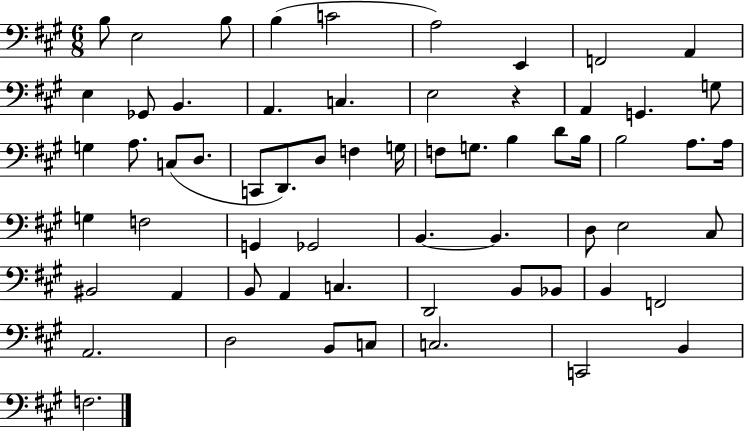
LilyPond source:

{
  \clef bass
  \numericTimeSignature
  \time 6/8
  \key a \major
  b8 e2 b8 | b4( c'2 | a2) e,4 | f,2 a,4 | \break e4 ges,8 b,4. | a,4. c4. | e2 r4 | a,4 g,4. g8 | \break g4 a8. c8( d8. | c,8 d,8.) d8 f4 g16 | f8 g8. b4 d'8 b16 | b2 a8. a16 | \break g4 f2 | g,4 ges,2 | b,4.~ b,4. | d8 e2 cis8 | \break bis,2 a,4 | b,8 a,4 c4. | d,2 b,8 bes,8 | b,4 f,2 | \break a,2. | d2 b,8 c8 | c2. | c,2 b,4 | \break f2. | \bar "|."
}